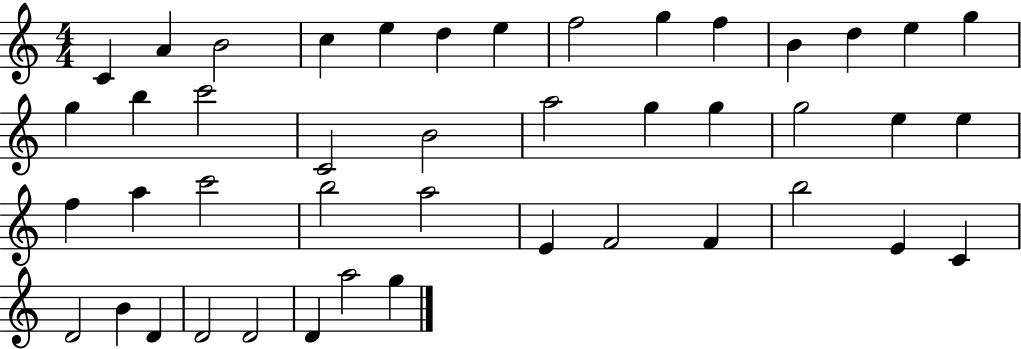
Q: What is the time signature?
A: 4/4